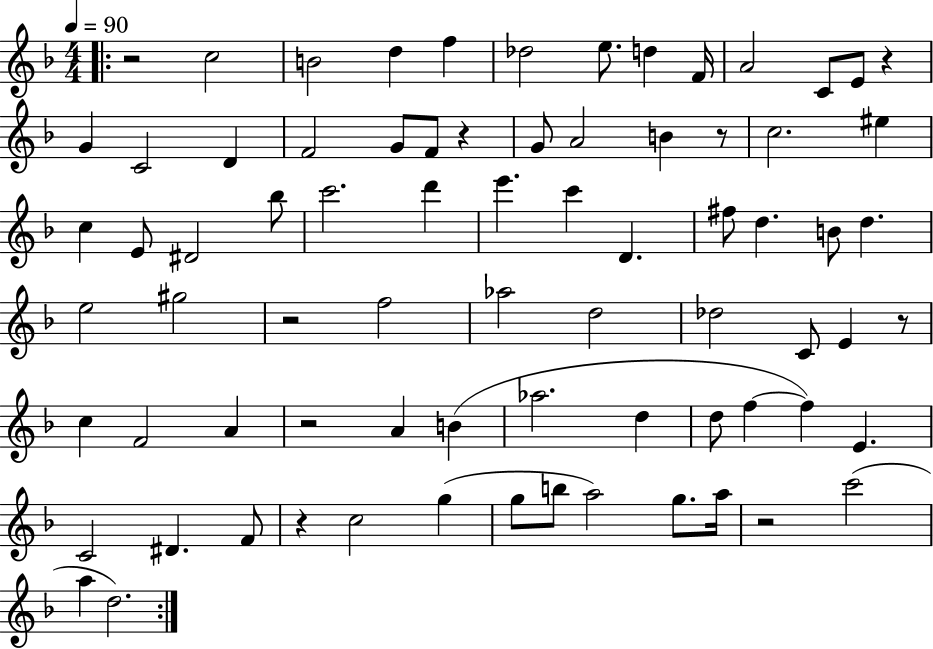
R/h C5/h B4/h D5/q F5/q Db5/h E5/e. D5/q F4/s A4/h C4/e E4/e R/q G4/q C4/h D4/q F4/h G4/e F4/e R/q G4/e A4/h B4/q R/e C5/h. E#5/q C5/q E4/e D#4/h Bb5/e C6/h. D6/q E6/q. C6/q D4/q. F#5/e D5/q. B4/e D5/q. E5/h G#5/h R/h F5/h Ab5/h D5/h Db5/h C4/e E4/q R/e C5/q F4/h A4/q R/h A4/q B4/q Ab5/h. D5/q D5/e F5/q F5/q E4/q. C4/h D#4/q. F4/e R/q C5/h G5/q G5/e B5/e A5/h G5/e. A5/s R/h C6/h A5/q D5/h.